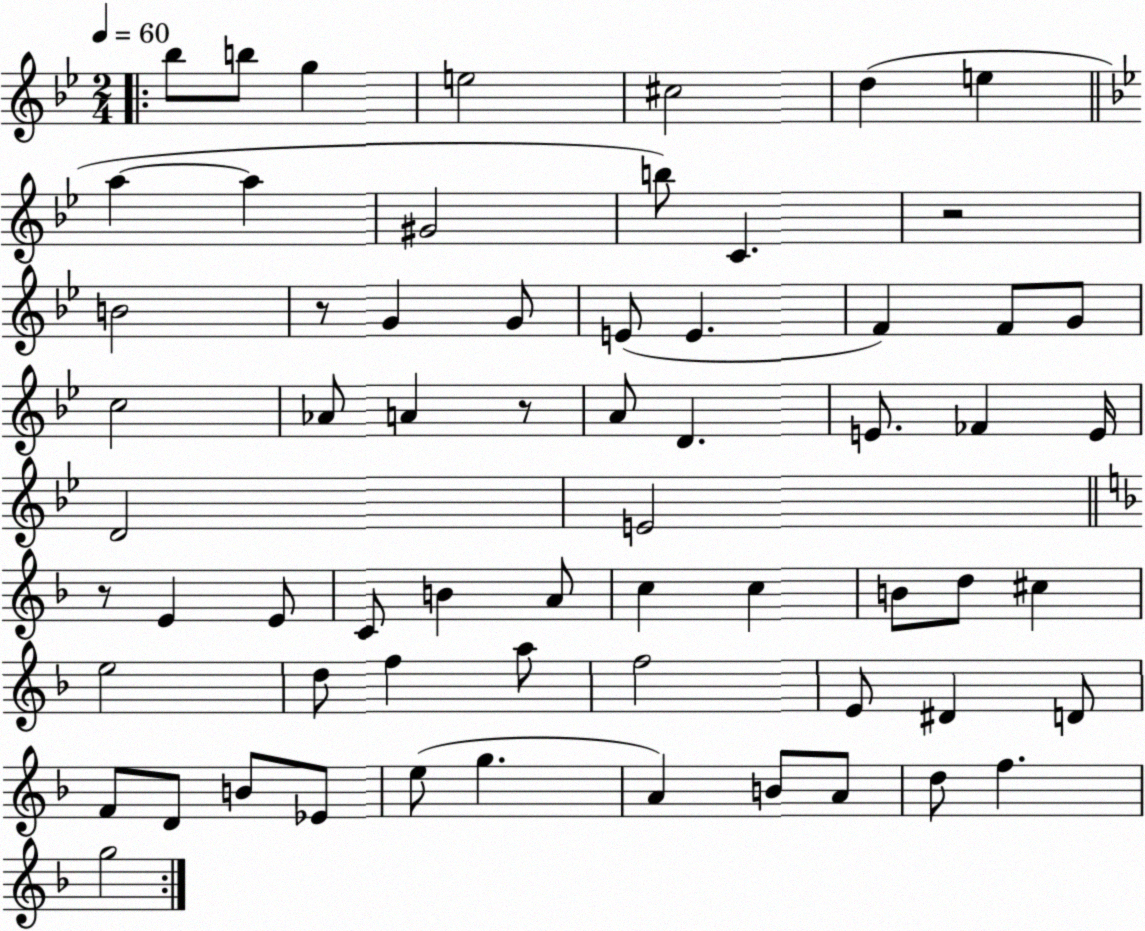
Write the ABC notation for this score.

X:1
T:
M:2/4
L:1/8
Q:1/4=60
K:Bb
|: b =b g2 | =e4 | ^c4 | (d2 =e2 ||
K:Bb
a2- a2 | ^G4 | =b) C3 | z4 |
=B4 | z G2 G | (=E =E3 | F2) F G |
c4 | _A =A2 z | A D3 | =E3/2 _F2 =E/2 |
D4 | =E4 ||
K:Dm
z E2 E | C =B2 A | c2 c2 | =B d ^c2 |
e4 | d f2 a | f4 | E ^D2 =D |
F D =B _E | (e g3 | A2) =B A | d f3 |
g4 :|